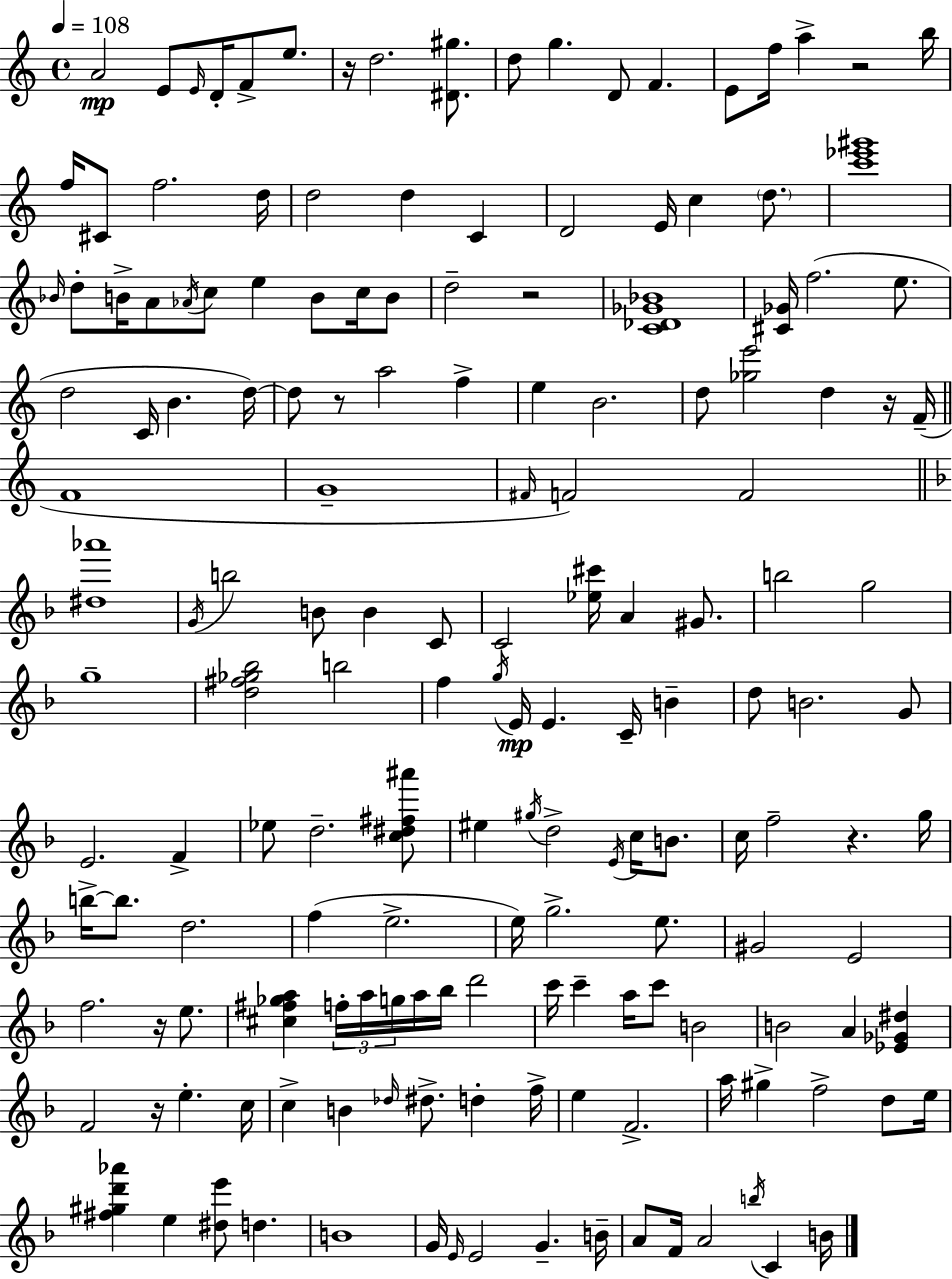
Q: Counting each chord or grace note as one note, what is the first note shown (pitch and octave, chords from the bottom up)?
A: A4